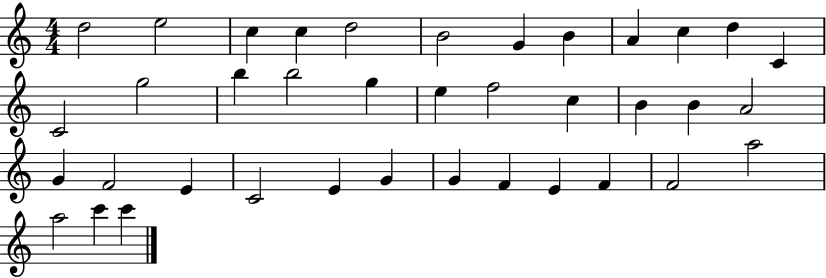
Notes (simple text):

D5/h E5/h C5/q C5/q D5/h B4/h G4/q B4/q A4/q C5/q D5/q C4/q C4/h G5/h B5/q B5/h G5/q E5/q F5/h C5/q B4/q B4/q A4/h G4/q F4/h E4/q C4/h E4/q G4/q G4/q F4/q E4/q F4/q F4/h A5/h A5/h C6/q C6/q